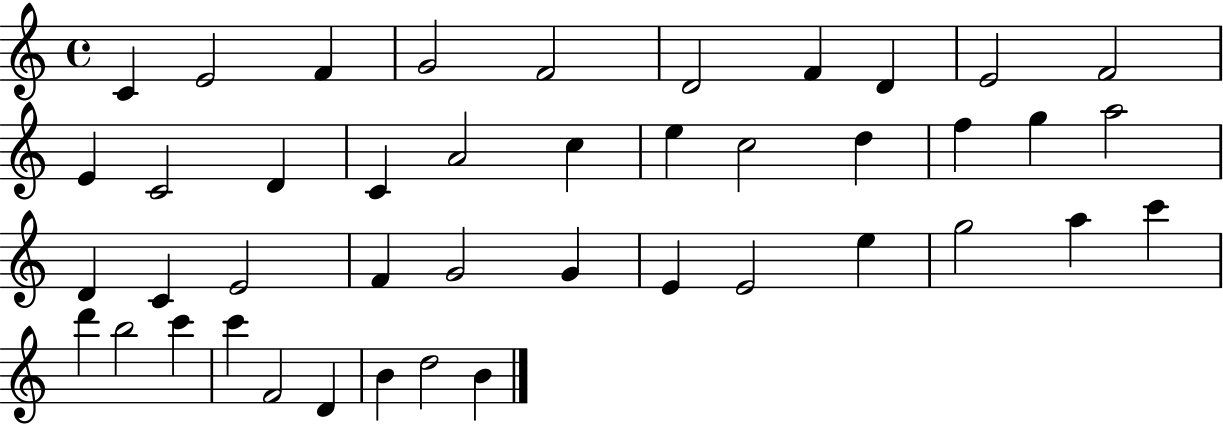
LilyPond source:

{
  \clef treble
  \time 4/4
  \defaultTimeSignature
  \key c \major
  c'4 e'2 f'4 | g'2 f'2 | d'2 f'4 d'4 | e'2 f'2 | \break e'4 c'2 d'4 | c'4 a'2 c''4 | e''4 c''2 d''4 | f''4 g''4 a''2 | \break d'4 c'4 e'2 | f'4 g'2 g'4 | e'4 e'2 e''4 | g''2 a''4 c'''4 | \break d'''4 b''2 c'''4 | c'''4 f'2 d'4 | b'4 d''2 b'4 | \bar "|."
}